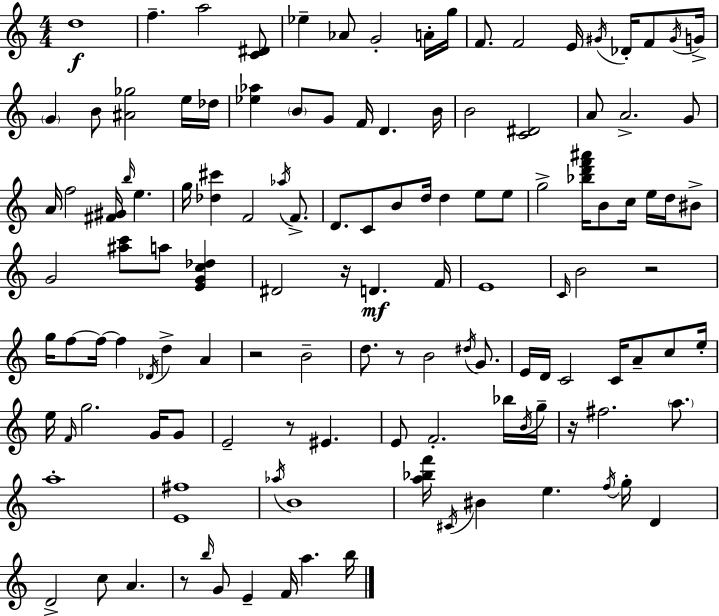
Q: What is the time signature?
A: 4/4